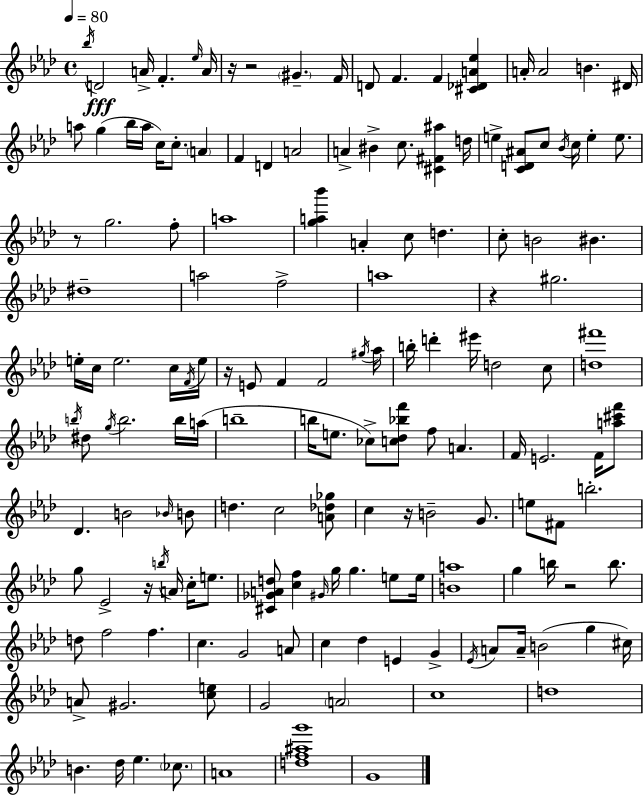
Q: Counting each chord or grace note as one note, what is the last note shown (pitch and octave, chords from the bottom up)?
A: G4